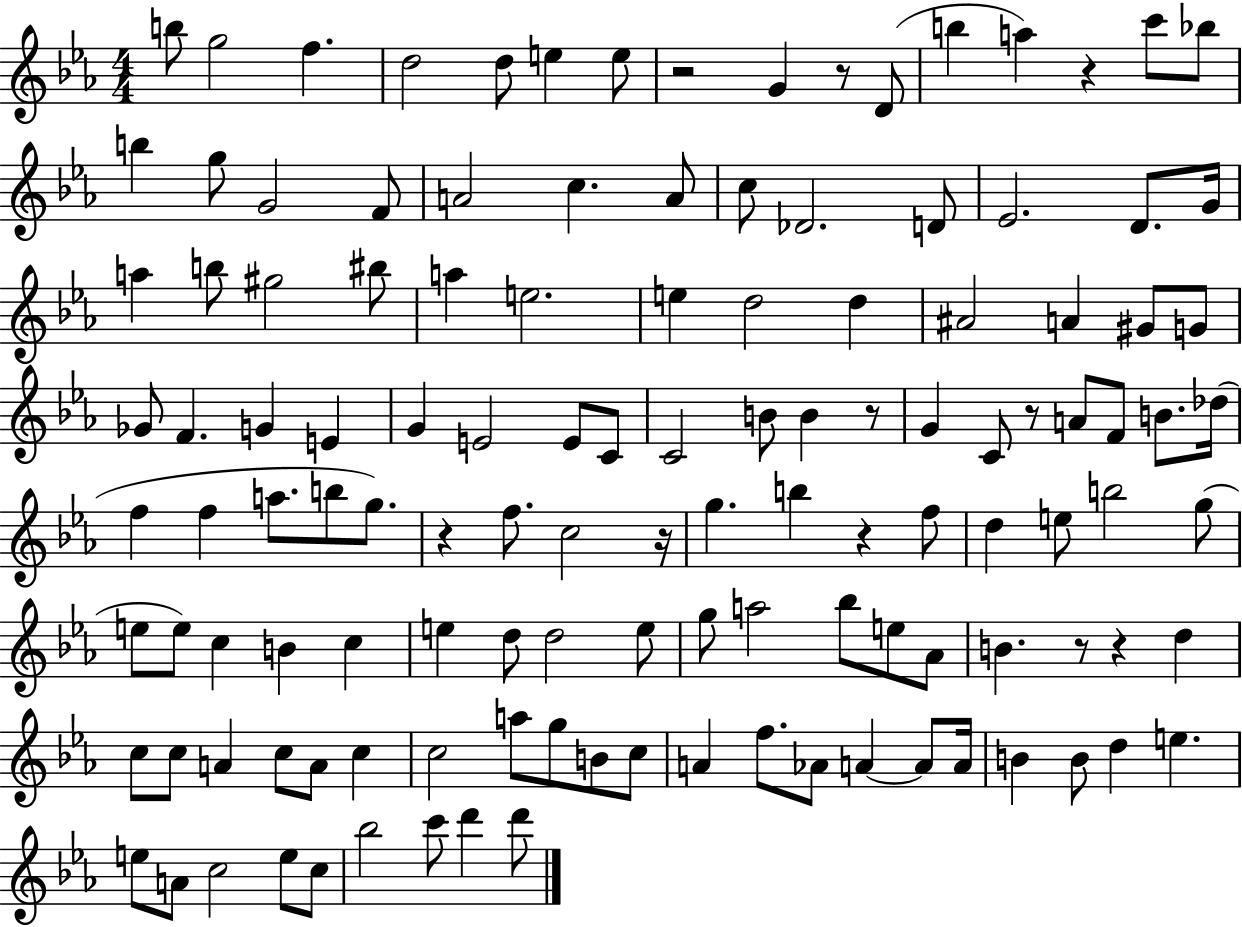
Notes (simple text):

B5/e G5/h F5/q. D5/h D5/e E5/q E5/e R/h G4/q R/e D4/e B5/q A5/q R/q C6/e Bb5/e B5/q G5/e G4/h F4/e A4/h C5/q. A4/e C5/e Db4/h. D4/e Eb4/h. D4/e. G4/s A5/q B5/e G#5/h B#5/e A5/q E5/h. E5/q D5/h D5/q A#4/h A4/q G#4/e G4/e Gb4/e F4/q. G4/q E4/q G4/q E4/h E4/e C4/e C4/h B4/e B4/q R/e G4/q C4/e R/e A4/e F4/e B4/e. Db5/s F5/q F5/q A5/e. B5/e G5/e. R/q F5/e. C5/h R/s G5/q. B5/q R/q F5/e D5/q E5/e B5/h G5/e E5/e E5/e C5/q B4/q C5/q E5/q D5/e D5/h E5/e G5/e A5/h Bb5/e E5/e Ab4/e B4/q. R/e R/q D5/q C5/e C5/e A4/q C5/e A4/e C5/q C5/h A5/e G5/e B4/e C5/e A4/q F5/e. Ab4/e A4/q A4/e A4/s B4/q B4/e D5/q E5/q. E5/e A4/e C5/h E5/e C5/e Bb5/h C6/e D6/q D6/e